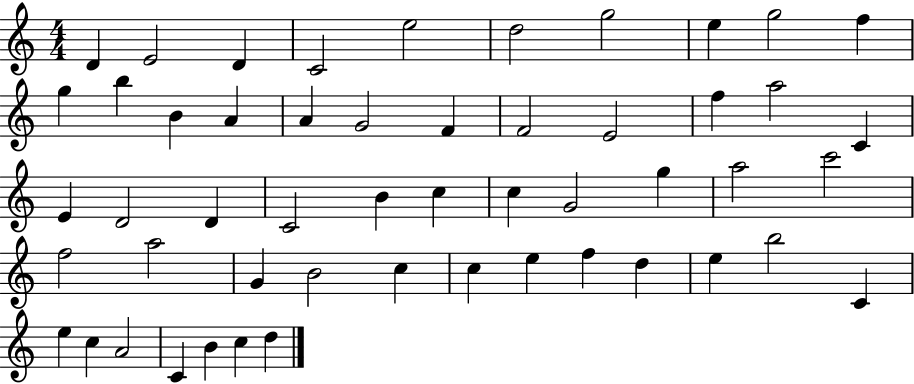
D4/q E4/h D4/q C4/h E5/h D5/h G5/h E5/q G5/h F5/q G5/q B5/q B4/q A4/q A4/q G4/h F4/q F4/h E4/h F5/q A5/h C4/q E4/q D4/h D4/q C4/h B4/q C5/q C5/q G4/h G5/q A5/h C6/h F5/h A5/h G4/q B4/h C5/q C5/q E5/q F5/q D5/q E5/q B5/h C4/q E5/q C5/q A4/h C4/q B4/q C5/q D5/q